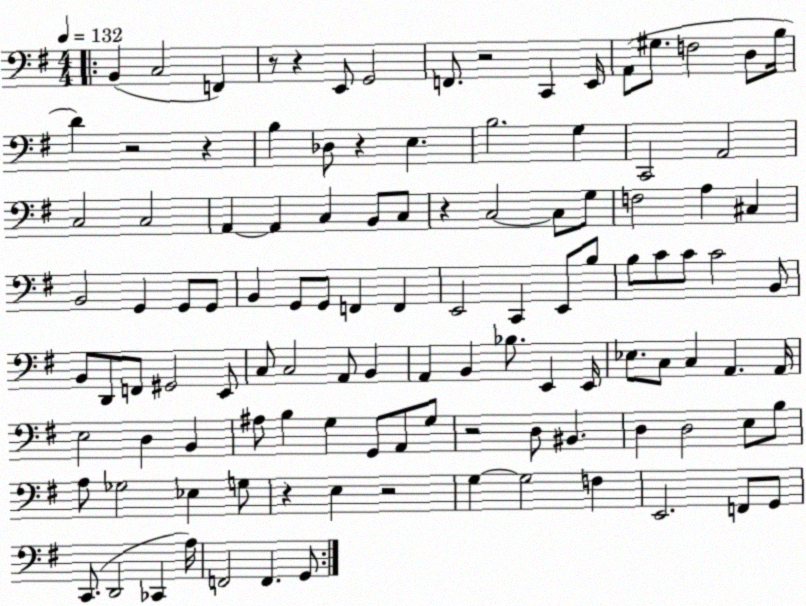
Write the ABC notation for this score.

X:1
T:
M:4/4
L:1/8
Q:1/4=132
K:G clef=bass
|: (B,,2 C,4 =F,,2) | z z2 E,, G,,4 | =F,,3/2 z4 C,,2 E,,/2 | (A,, ^G,3/2 =F,4 D, B,/2 |
D2) z4 z2 | B,2 _D, z2 E,3 | B,6 G,2 | C,,4 A,,4 |
C,4 C,4 | A,,2- A,,2 C,2 B,, C, | z2 C,4- C, G, | =F,4 A,2 ^C,2 |
B,,4 G,,2 G,, G,, | B,,2 G,, G,, =F,,2 =F,,2 | E,,4 C,,2 E,, B, | B, C C C4 B,, |
B,, D,, =F,, ^G,,4 E,, | C, C,4 A,, B,,2 | A,,2 B,,2 _B,3/2 E,,2 E,,/2 | _E,3/2 C, C,2 A,,3 A,,/2 |
E,4 D,2 B,,2 | ^A, B,2 G,2 G,, =A,, G, | z4 D, ^B,,3 | D,2 D,4 E, B, |
A, _G,4 _E,2 =G, | z2 E,2 z4 | G,2- G,4 =F,2 | E,,6 =F,, G,, |
(C,,3/2 D,,4 _C,,2 A,/2) | =F,,4 =F,,3 G,, :|